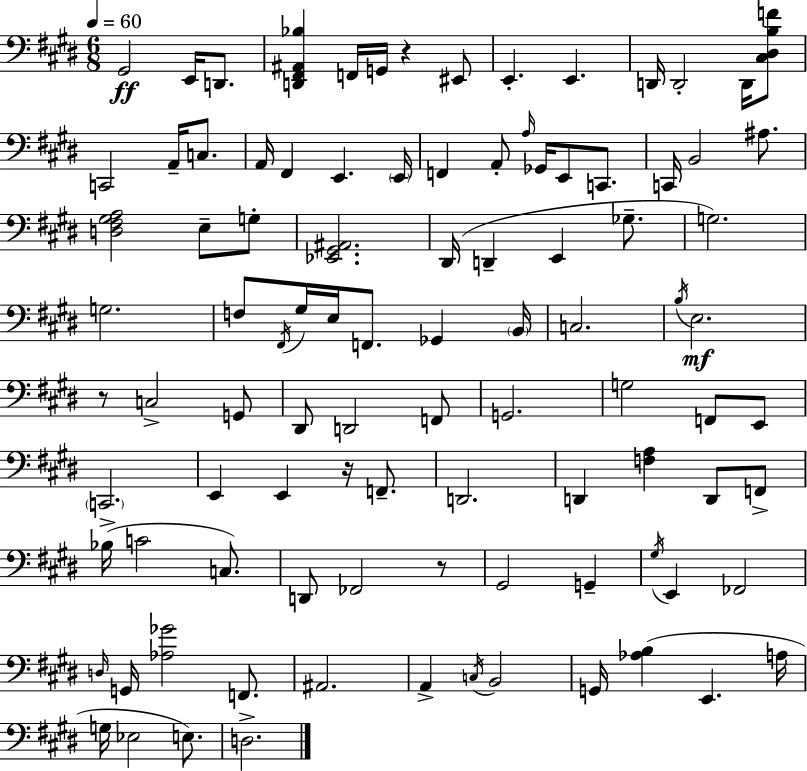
X:1
T:
M:6/8
L:1/8
Q:1/4=60
K:E clef=bass
!ff!G,,4 E,,/2 =D,,3/2 | [=D,,F,,^A,,_B,]2 =F,,/2 =G,,/2 z2 ^E,, | .E,,3 E,,3 | =D,,/2 .=D,,4 =D,,/2 [C,^D,B,=F] |
=C,,4 !tenuto!A,,/2 =C,3/2 | A,,/2 F,,2 E,,3 E,,/2 | =F,,2 .A,, {A,/2} _G,,/2 E,, =C,,3/2 | =C,,/2 B,,4 ^A,3/2 |
[=D,F,G,A,]4 !tenuto!E, .=G, | [_E,,G,,^A,,]6 | (D,,/2 !tenuto!=D,,2 E,,2 !tenuto!_G,3/2 | =G,6) |
=G,6 | =F, {/^F,,/2} G,/2 E,/2 =F,,3/2 _G,,2 B,,/2 | =C,6 | {/B,/2} !mf!E,6 |
z !accent!=C,4 =G,, | D,, =D,,4 =F,, | =G,,6 | =G,4 =F,, E,, |
=C,,6 | E,,2 E,,2 z/2 !tenuto!=F,,3/2 | =D,,6 | =D,,2 [=F,A,]2 =D,, !accent!=F,, |
(!accent!_B,/2 =C4 =C,3/2) | =D,, _F,,4 z | G,,4 !tenuto!=G,,2 | {/G,/2} E,,2 _F,,4 |
{=D,/2} =G,,/2 [_A,_G]4 =F,,3/2 | ^A,,6 | !accent!A,,2 {/=C,/2} B,,4 | =G,,/2 ([_A,B,]2 E,,3 =A,/2 |
=G,/2 _E,4 =E,3/2) | !accent!=D,6 |]